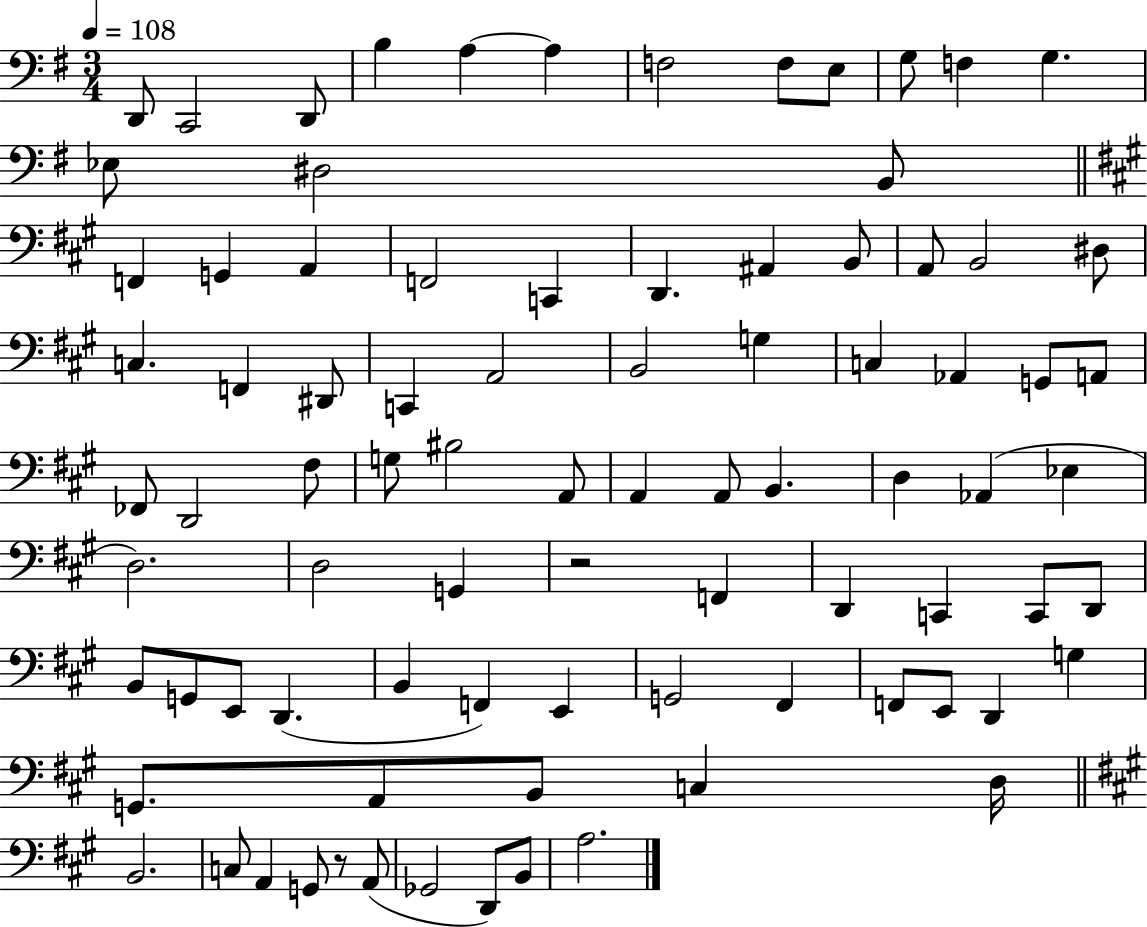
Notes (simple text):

D2/e C2/h D2/e B3/q A3/q A3/q F3/h F3/e E3/e G3/e F3/q G3/q. Eb3/e D#3/h B2/e F2/q G2/q A2/q F2/h C2/q D2/q. A#2/q B2/e A2/e B2/h D#3/e C3/q. F2/q D#2/e C2/q A2/h B2/h G3/q C3/q Ab2/q G2/e A2/e Fb2/e D2/h F#3/e G3/e B#3/h A2/e A2/q A2/e B2/q. D3/q Ab2/q Eb3/q D3/h. D3/h G2/q R/h F2/q D2/q C2/q C2/e D2/e B2/e G2/e E2/e D2/q. B2/q F2/q E2/q G2/h F#2/q F2/e E2/e D2/q G3/q G2/e. A2/e B2/e C3/q D3/s B2/h. C3/e A2/q G2/e R/e A2/e Gb2/h D2/e B2/e A3/h.